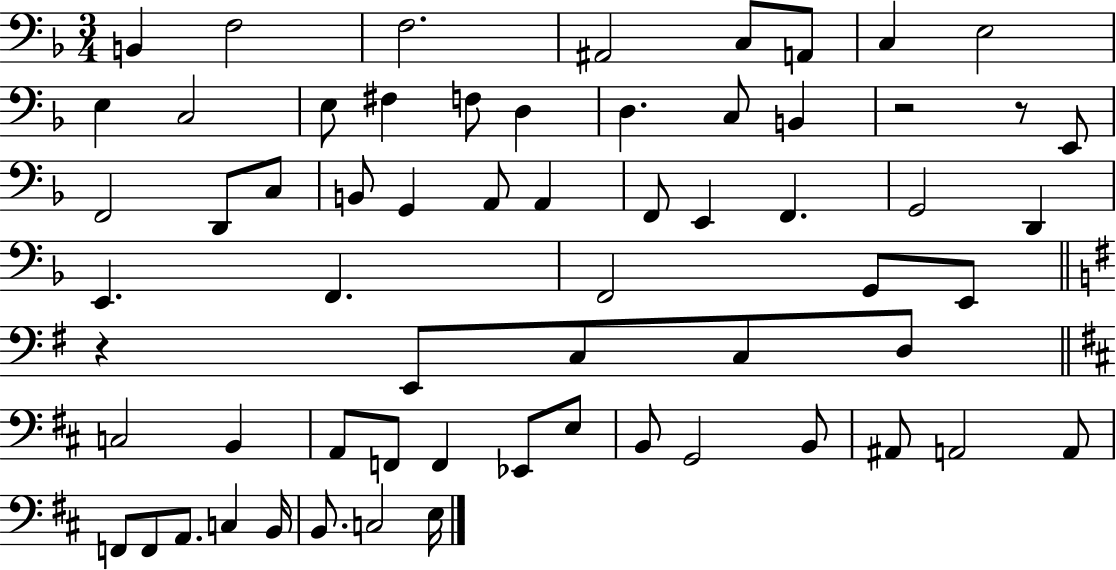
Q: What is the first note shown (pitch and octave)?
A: B2